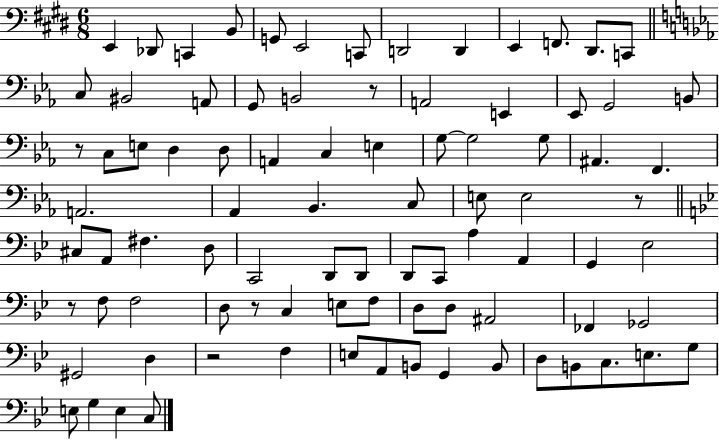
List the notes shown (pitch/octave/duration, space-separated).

E2/q Db2/e C2/q B2/e G2/e E2/h C2/e D2/h D2/q E2/q F2/e. D#2/e. C2/e C3/e B#2/h A2/e G2/e B2/h R/e A2/h E2/q Eb2/e G2/h B2/e R/e C3/e E3/e D3/q D3/e A2/q C3/q E3/q G3/e G3/h G3/e A#2/q. F2/q. A2/h. Ab2/q Bb2/q. C3/e E3/e E3/h R/e C#3/e A2/e F#3/q. D3/e C2/h D2/e D2/e D2/e C2/e A3/q A2/q G2/q Eb3/h R/e F3/e F3/h D3/e R/e C3/q E3/e F3/e D3/e D3/e A#2/h Fb2/q Gb2/h G#2/h D3/q R/h F3/q E3/e A2/e B2/e G2/q B2/e D3/e B2/e C3/e. E3/e. G3/e E3/e G3/q E3/q C3/e